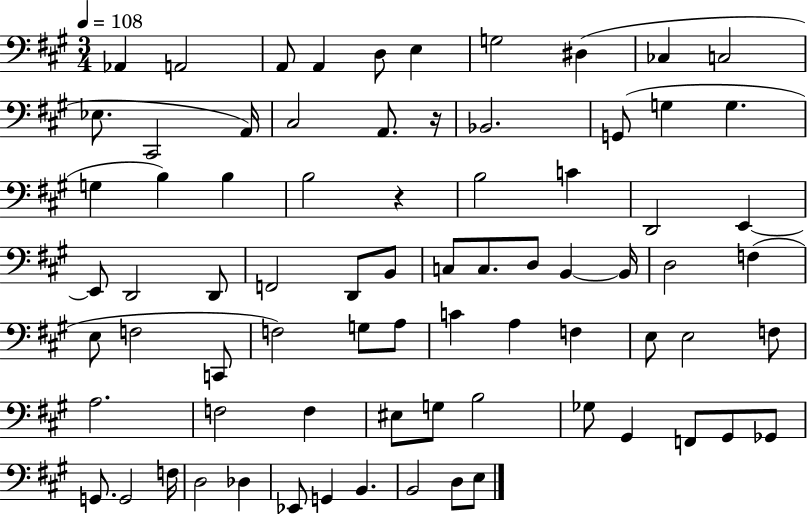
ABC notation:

X:1
T:
M:3/4
L:1/8
Q:1/4=108
K:A clef=bass
_A,,2 =A,,4 | A,, A,,2 D, E,2 | =G,4 (^D,2 | _C,2 =C,4 |
_E,3/2 C,,4 A,,/2) | C,4 A,,3/2 z/2 | _B,,6 | (=G,, =G,2 =G,3 |
=G,2 B,2) B,2 | B,4 z2 | B,4 =C2 | D,,4 E,,2- |
E,, D,,4 D,, | =F,,4 D,, B,, | =C, =C,3/2 D, B,,2- B,,/2 | D,4 (=F,2 |
E, =F,4 =C,, | =F,4) =G, A, | =C2 A,2 =F,2 | E, E,4 =F, |
A,6 | =F,4 =F,2 | ^E, =G, B,4 | _G, ^G,,2 =F,, ^G,, _G,, |
=G,,3/2 =G,,4 =F,/2 | D,4 _D,2 | _E,, =G,,2 B,,3 | B,,4 D, E, |]